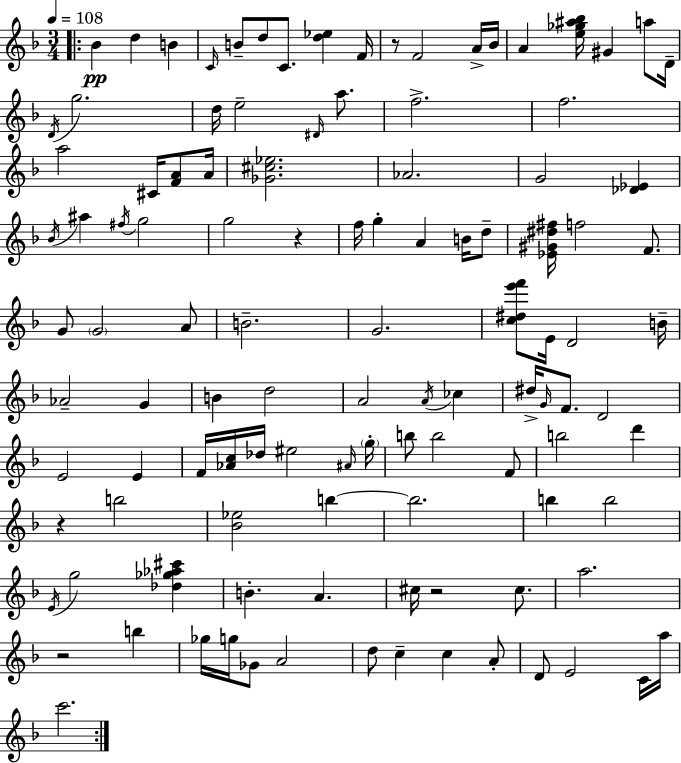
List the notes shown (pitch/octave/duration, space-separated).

Bb4/q D5/q B4/q {C4/s} B4/e D5/e C4/e. [D5,Eb5]/q F4/s R/e F4/h A4/s Bb4/s A4/q [E5,Gb5,A#5,Bb5]/s G#4/q A5/e D4/s {D4/s} G5/h. D5/s E5/h {D#4/s} A5/e. F5/h. F5/h. A5/h C#4/s [F4,A4]/e A4/s [Gb4,C#5,Eb5]/h. Ab4/h. G4/h [Db4,Eb4]/q {Bb4/s} A#5/q {F#5/s} G5/h G5/h R/q F5/s G5/q A4/q B4/s D5/e [Eb4,G#4,D#5,F#5]/s F5/h F4/e. G4/e G4/h A4/e B4/h. G4/h. [C5,D#5,E6,F6]/e E4/s D4/h B4/s Ab4/h G4/q B4/q D5/h A4/h {A4/s} Cb5/q D#5/s {G4/s} F4/e. D4/h E4/h E4/q F4/s [Ab4,C5]/s Db5/s E#5/h {A#4/s} G5/s B5/e B5/h F4/e B5/h D6/q R/q B5/h [Bb4,Eb5]/h B5/q B5/h. B5/q B5/h {E4/s} G5/h [Db5,Gb5,Ab5,C#6]/q B4/q. A4/q. C#5/s R/h C#5/e. A5/h. R/h B5/q Gb5/s G5/s Gb4/e A4/h D5/e C5/q C5/q A4/e D4/e E4/h C4/s A5/s C6/h.